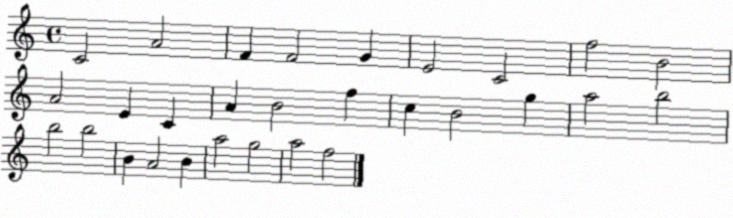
X:1
T:
M:C
L:1/8
K:C
C4 A4 | F2 F4 G2 | E4 C4 | f4 B4 |
A4 E2 C2 | A2 B4 f2 | c2 B4 g2 | a4 b4 |
b4 b4 | B2 A4 B2 | a4 g4 | a4 f4 |]